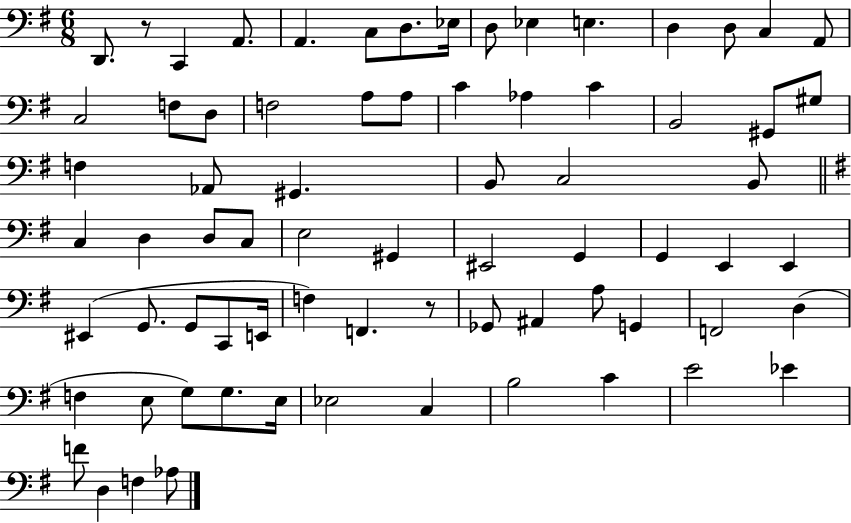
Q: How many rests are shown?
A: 2